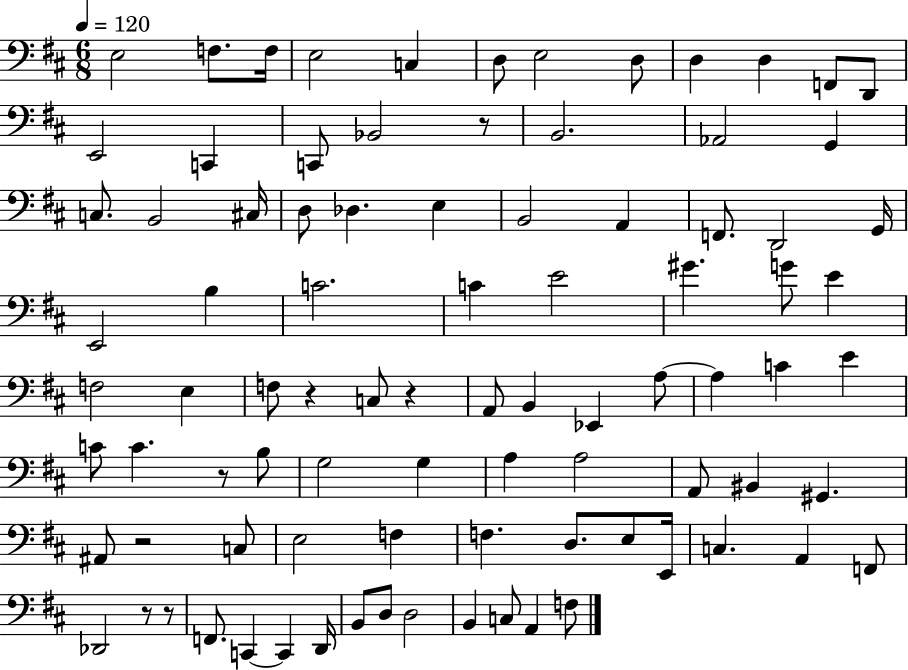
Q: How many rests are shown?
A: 7